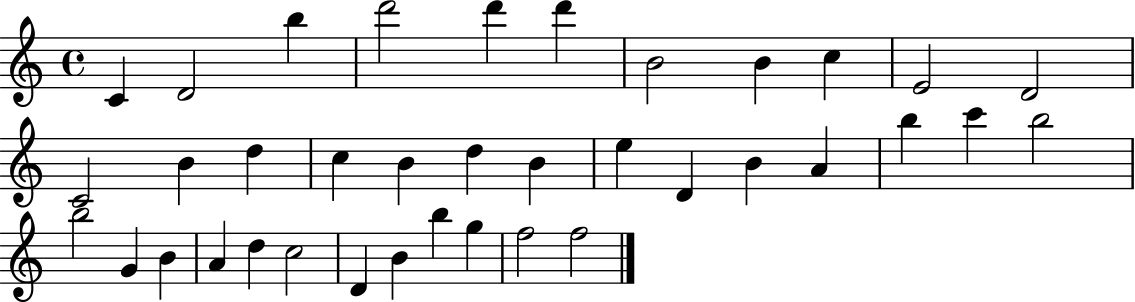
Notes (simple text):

C4/q D4/h B5/q D6/h D6/q D6/q B4/h B4/q C5/q E4/h D4/h C4/h B4/q D5/q C5/q B4/q D5/q B4/q E5/q D4/q B4/q A4/q B5/q C6/q B5/h B5/h G4/q B4/q A4/q D5/q C5/h D4/q B4/q B5/q G5/q F5/h F5/h